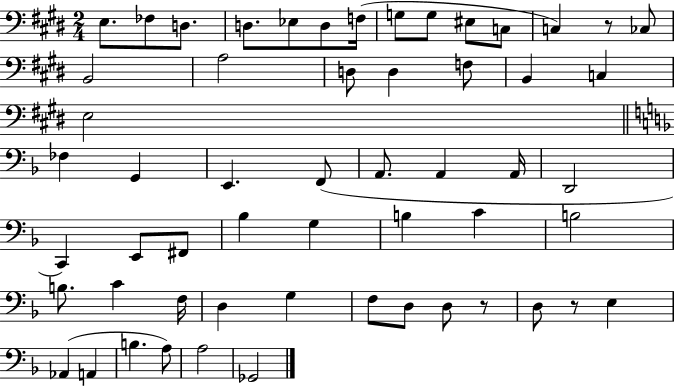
{
  \clef bass
  \numericTimeSignature
  \time 2/4
  \key e \major
  e8. fes8 d8. | d8. ees8 d8 f16( | g8 g8 eis8 c8 | c4) r8 ces8 | \break b,2 | a2 | d8 d4 f8 | b,4 c4 | \break e2 | \bar "||" \break \key f \major fes4 g,4 | e,4. f,8( | a,8. a,4 a,16 | d,2 | \break c,4) e,8 fis,8 | bes4 g4 | b4 c'4 | b2 | \break b8. c'4 f16 | d4 g4 | f8 d8 d8 r8 | d8 r8 e4 | \break aes,4( a,4 | b4. a8) | a2 | ges,2 | \break \bar "|."
}